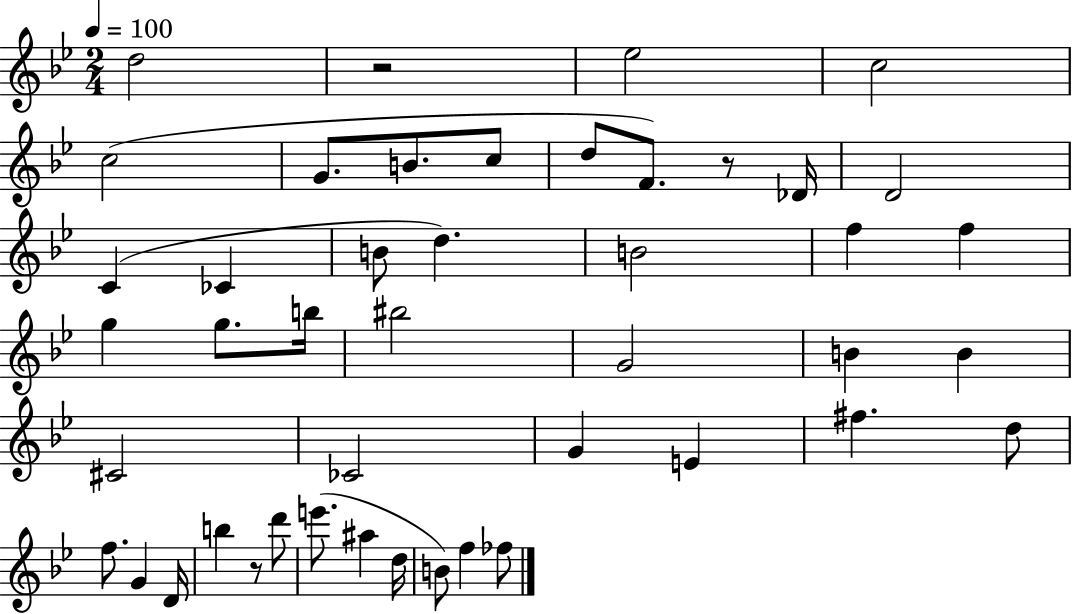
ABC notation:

X:1
T:
M:2/4
L:1/8
Q:1/4=100
K:Bb
d4 | z4 | e4 | c4 |
(c4 | G3/2 =B3/2 c | d F3/2) z _D/2 | D4 |
(C2 _C2 | =B d3) | =B4 | f2 f2 |
g2 g3/2 =b/2 | ^b4 | G4 | =B2 =B2 |
^C4 | _C4 | G2 =E2 | ^f3 d |
f3/2 G2 D/2 | =b2 z d' | (=e'3/2 ^a2 d/2 | =B) f2 _f |]